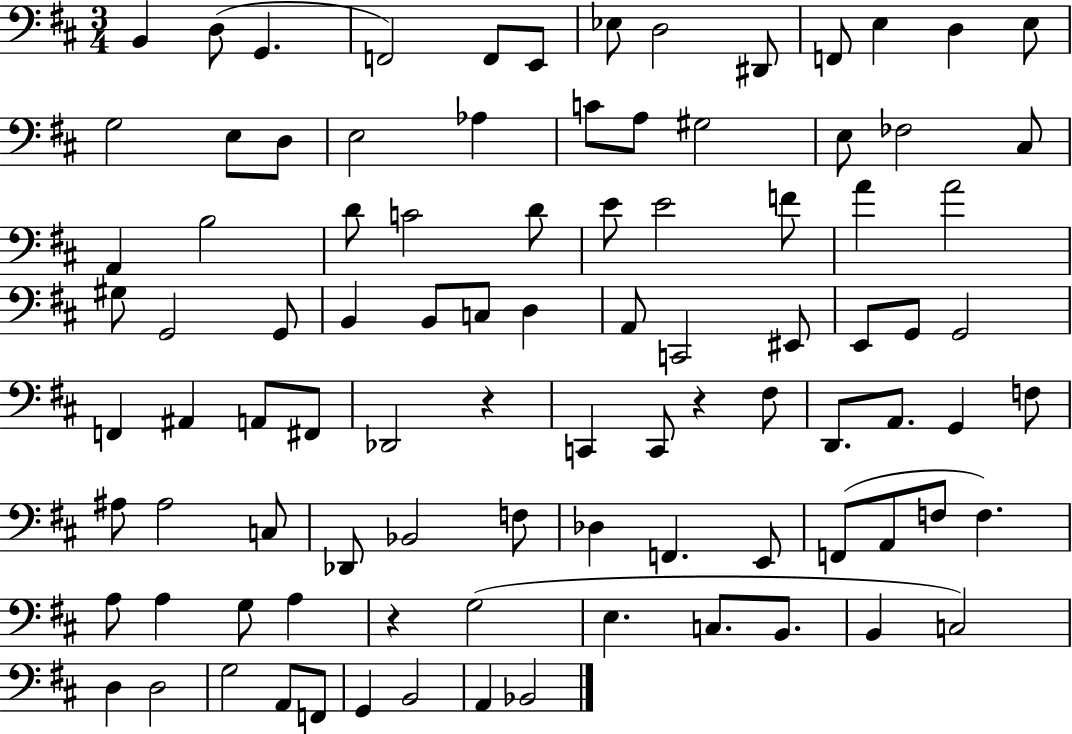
B2/q D3/e G2/q. F2/h F2/e E2/e Eb3/e D3/h D#2/e F2/e E3/q D3/q E3/e G3/h E3/e D3/e E3/h Ab3/q C4/e A3/e G#3/h E3/e Fb3/h C#3/e A2/q B3/h D4/e C4/h D4/e E4/e E4/h F4/e A4/q A4/h G#3/e G2/h G2/e B2/q B2/e C3/e D3/q A2/e C2/h E#2/e E2/e G2/e G2/h F2/q A#2/q A2/e F#2/e Db2/h R/q C2/q C2/e R/q F#3/e D2/e. A2/e. G2/q F3/e A#3/e A#3/h C3/e Db2/e Bb2/h F3/e Db3/q F2/q. E2/e F2/e A2/e F3/e F3/q. A3/e A3/q G3/e A3/q R/q G3/h E3/q. C3/e. B2/e. B2/q C3/h D3/q D3/h G3/h A2/e F2/e G2/q B2/h A2/q Bb2/h